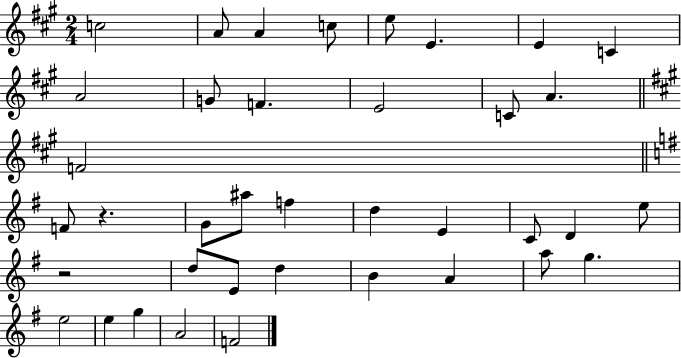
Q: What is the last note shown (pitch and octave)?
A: F4